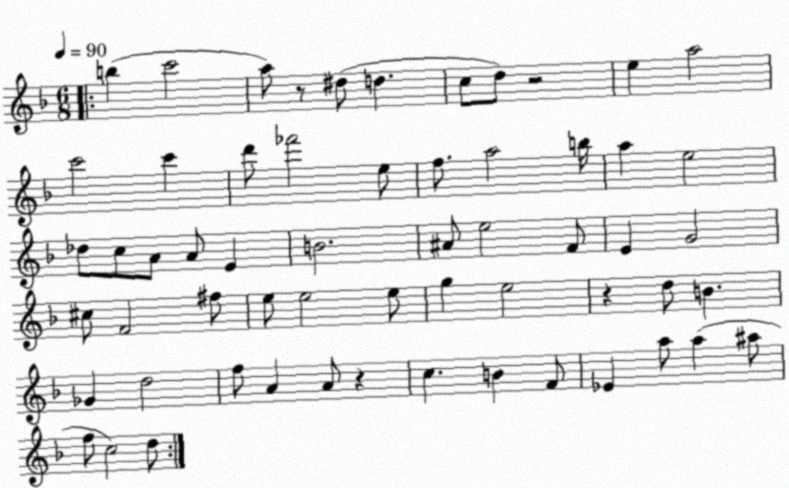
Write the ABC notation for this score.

X:1
T:
M:6/8
L:1/8
Q:1/4=90
K:F
|: (=b2 c'4 | a) z (^d =d3 | c d) z4 | e2 a4 |
c'4 c'2 | d' _f'4 e | f3/2 a4 =b/2 | a2 e4 |
_d c A A E2 | =B6 | ^A e4 F | E2 G4 |
^c F4 ^f | e e4 e | g2 e4 | z2 d =B3 |
_G2 d4 | f A2 A z2 | c3 =B2 F | _E2 a (a2 ^a |
f c4) d :|